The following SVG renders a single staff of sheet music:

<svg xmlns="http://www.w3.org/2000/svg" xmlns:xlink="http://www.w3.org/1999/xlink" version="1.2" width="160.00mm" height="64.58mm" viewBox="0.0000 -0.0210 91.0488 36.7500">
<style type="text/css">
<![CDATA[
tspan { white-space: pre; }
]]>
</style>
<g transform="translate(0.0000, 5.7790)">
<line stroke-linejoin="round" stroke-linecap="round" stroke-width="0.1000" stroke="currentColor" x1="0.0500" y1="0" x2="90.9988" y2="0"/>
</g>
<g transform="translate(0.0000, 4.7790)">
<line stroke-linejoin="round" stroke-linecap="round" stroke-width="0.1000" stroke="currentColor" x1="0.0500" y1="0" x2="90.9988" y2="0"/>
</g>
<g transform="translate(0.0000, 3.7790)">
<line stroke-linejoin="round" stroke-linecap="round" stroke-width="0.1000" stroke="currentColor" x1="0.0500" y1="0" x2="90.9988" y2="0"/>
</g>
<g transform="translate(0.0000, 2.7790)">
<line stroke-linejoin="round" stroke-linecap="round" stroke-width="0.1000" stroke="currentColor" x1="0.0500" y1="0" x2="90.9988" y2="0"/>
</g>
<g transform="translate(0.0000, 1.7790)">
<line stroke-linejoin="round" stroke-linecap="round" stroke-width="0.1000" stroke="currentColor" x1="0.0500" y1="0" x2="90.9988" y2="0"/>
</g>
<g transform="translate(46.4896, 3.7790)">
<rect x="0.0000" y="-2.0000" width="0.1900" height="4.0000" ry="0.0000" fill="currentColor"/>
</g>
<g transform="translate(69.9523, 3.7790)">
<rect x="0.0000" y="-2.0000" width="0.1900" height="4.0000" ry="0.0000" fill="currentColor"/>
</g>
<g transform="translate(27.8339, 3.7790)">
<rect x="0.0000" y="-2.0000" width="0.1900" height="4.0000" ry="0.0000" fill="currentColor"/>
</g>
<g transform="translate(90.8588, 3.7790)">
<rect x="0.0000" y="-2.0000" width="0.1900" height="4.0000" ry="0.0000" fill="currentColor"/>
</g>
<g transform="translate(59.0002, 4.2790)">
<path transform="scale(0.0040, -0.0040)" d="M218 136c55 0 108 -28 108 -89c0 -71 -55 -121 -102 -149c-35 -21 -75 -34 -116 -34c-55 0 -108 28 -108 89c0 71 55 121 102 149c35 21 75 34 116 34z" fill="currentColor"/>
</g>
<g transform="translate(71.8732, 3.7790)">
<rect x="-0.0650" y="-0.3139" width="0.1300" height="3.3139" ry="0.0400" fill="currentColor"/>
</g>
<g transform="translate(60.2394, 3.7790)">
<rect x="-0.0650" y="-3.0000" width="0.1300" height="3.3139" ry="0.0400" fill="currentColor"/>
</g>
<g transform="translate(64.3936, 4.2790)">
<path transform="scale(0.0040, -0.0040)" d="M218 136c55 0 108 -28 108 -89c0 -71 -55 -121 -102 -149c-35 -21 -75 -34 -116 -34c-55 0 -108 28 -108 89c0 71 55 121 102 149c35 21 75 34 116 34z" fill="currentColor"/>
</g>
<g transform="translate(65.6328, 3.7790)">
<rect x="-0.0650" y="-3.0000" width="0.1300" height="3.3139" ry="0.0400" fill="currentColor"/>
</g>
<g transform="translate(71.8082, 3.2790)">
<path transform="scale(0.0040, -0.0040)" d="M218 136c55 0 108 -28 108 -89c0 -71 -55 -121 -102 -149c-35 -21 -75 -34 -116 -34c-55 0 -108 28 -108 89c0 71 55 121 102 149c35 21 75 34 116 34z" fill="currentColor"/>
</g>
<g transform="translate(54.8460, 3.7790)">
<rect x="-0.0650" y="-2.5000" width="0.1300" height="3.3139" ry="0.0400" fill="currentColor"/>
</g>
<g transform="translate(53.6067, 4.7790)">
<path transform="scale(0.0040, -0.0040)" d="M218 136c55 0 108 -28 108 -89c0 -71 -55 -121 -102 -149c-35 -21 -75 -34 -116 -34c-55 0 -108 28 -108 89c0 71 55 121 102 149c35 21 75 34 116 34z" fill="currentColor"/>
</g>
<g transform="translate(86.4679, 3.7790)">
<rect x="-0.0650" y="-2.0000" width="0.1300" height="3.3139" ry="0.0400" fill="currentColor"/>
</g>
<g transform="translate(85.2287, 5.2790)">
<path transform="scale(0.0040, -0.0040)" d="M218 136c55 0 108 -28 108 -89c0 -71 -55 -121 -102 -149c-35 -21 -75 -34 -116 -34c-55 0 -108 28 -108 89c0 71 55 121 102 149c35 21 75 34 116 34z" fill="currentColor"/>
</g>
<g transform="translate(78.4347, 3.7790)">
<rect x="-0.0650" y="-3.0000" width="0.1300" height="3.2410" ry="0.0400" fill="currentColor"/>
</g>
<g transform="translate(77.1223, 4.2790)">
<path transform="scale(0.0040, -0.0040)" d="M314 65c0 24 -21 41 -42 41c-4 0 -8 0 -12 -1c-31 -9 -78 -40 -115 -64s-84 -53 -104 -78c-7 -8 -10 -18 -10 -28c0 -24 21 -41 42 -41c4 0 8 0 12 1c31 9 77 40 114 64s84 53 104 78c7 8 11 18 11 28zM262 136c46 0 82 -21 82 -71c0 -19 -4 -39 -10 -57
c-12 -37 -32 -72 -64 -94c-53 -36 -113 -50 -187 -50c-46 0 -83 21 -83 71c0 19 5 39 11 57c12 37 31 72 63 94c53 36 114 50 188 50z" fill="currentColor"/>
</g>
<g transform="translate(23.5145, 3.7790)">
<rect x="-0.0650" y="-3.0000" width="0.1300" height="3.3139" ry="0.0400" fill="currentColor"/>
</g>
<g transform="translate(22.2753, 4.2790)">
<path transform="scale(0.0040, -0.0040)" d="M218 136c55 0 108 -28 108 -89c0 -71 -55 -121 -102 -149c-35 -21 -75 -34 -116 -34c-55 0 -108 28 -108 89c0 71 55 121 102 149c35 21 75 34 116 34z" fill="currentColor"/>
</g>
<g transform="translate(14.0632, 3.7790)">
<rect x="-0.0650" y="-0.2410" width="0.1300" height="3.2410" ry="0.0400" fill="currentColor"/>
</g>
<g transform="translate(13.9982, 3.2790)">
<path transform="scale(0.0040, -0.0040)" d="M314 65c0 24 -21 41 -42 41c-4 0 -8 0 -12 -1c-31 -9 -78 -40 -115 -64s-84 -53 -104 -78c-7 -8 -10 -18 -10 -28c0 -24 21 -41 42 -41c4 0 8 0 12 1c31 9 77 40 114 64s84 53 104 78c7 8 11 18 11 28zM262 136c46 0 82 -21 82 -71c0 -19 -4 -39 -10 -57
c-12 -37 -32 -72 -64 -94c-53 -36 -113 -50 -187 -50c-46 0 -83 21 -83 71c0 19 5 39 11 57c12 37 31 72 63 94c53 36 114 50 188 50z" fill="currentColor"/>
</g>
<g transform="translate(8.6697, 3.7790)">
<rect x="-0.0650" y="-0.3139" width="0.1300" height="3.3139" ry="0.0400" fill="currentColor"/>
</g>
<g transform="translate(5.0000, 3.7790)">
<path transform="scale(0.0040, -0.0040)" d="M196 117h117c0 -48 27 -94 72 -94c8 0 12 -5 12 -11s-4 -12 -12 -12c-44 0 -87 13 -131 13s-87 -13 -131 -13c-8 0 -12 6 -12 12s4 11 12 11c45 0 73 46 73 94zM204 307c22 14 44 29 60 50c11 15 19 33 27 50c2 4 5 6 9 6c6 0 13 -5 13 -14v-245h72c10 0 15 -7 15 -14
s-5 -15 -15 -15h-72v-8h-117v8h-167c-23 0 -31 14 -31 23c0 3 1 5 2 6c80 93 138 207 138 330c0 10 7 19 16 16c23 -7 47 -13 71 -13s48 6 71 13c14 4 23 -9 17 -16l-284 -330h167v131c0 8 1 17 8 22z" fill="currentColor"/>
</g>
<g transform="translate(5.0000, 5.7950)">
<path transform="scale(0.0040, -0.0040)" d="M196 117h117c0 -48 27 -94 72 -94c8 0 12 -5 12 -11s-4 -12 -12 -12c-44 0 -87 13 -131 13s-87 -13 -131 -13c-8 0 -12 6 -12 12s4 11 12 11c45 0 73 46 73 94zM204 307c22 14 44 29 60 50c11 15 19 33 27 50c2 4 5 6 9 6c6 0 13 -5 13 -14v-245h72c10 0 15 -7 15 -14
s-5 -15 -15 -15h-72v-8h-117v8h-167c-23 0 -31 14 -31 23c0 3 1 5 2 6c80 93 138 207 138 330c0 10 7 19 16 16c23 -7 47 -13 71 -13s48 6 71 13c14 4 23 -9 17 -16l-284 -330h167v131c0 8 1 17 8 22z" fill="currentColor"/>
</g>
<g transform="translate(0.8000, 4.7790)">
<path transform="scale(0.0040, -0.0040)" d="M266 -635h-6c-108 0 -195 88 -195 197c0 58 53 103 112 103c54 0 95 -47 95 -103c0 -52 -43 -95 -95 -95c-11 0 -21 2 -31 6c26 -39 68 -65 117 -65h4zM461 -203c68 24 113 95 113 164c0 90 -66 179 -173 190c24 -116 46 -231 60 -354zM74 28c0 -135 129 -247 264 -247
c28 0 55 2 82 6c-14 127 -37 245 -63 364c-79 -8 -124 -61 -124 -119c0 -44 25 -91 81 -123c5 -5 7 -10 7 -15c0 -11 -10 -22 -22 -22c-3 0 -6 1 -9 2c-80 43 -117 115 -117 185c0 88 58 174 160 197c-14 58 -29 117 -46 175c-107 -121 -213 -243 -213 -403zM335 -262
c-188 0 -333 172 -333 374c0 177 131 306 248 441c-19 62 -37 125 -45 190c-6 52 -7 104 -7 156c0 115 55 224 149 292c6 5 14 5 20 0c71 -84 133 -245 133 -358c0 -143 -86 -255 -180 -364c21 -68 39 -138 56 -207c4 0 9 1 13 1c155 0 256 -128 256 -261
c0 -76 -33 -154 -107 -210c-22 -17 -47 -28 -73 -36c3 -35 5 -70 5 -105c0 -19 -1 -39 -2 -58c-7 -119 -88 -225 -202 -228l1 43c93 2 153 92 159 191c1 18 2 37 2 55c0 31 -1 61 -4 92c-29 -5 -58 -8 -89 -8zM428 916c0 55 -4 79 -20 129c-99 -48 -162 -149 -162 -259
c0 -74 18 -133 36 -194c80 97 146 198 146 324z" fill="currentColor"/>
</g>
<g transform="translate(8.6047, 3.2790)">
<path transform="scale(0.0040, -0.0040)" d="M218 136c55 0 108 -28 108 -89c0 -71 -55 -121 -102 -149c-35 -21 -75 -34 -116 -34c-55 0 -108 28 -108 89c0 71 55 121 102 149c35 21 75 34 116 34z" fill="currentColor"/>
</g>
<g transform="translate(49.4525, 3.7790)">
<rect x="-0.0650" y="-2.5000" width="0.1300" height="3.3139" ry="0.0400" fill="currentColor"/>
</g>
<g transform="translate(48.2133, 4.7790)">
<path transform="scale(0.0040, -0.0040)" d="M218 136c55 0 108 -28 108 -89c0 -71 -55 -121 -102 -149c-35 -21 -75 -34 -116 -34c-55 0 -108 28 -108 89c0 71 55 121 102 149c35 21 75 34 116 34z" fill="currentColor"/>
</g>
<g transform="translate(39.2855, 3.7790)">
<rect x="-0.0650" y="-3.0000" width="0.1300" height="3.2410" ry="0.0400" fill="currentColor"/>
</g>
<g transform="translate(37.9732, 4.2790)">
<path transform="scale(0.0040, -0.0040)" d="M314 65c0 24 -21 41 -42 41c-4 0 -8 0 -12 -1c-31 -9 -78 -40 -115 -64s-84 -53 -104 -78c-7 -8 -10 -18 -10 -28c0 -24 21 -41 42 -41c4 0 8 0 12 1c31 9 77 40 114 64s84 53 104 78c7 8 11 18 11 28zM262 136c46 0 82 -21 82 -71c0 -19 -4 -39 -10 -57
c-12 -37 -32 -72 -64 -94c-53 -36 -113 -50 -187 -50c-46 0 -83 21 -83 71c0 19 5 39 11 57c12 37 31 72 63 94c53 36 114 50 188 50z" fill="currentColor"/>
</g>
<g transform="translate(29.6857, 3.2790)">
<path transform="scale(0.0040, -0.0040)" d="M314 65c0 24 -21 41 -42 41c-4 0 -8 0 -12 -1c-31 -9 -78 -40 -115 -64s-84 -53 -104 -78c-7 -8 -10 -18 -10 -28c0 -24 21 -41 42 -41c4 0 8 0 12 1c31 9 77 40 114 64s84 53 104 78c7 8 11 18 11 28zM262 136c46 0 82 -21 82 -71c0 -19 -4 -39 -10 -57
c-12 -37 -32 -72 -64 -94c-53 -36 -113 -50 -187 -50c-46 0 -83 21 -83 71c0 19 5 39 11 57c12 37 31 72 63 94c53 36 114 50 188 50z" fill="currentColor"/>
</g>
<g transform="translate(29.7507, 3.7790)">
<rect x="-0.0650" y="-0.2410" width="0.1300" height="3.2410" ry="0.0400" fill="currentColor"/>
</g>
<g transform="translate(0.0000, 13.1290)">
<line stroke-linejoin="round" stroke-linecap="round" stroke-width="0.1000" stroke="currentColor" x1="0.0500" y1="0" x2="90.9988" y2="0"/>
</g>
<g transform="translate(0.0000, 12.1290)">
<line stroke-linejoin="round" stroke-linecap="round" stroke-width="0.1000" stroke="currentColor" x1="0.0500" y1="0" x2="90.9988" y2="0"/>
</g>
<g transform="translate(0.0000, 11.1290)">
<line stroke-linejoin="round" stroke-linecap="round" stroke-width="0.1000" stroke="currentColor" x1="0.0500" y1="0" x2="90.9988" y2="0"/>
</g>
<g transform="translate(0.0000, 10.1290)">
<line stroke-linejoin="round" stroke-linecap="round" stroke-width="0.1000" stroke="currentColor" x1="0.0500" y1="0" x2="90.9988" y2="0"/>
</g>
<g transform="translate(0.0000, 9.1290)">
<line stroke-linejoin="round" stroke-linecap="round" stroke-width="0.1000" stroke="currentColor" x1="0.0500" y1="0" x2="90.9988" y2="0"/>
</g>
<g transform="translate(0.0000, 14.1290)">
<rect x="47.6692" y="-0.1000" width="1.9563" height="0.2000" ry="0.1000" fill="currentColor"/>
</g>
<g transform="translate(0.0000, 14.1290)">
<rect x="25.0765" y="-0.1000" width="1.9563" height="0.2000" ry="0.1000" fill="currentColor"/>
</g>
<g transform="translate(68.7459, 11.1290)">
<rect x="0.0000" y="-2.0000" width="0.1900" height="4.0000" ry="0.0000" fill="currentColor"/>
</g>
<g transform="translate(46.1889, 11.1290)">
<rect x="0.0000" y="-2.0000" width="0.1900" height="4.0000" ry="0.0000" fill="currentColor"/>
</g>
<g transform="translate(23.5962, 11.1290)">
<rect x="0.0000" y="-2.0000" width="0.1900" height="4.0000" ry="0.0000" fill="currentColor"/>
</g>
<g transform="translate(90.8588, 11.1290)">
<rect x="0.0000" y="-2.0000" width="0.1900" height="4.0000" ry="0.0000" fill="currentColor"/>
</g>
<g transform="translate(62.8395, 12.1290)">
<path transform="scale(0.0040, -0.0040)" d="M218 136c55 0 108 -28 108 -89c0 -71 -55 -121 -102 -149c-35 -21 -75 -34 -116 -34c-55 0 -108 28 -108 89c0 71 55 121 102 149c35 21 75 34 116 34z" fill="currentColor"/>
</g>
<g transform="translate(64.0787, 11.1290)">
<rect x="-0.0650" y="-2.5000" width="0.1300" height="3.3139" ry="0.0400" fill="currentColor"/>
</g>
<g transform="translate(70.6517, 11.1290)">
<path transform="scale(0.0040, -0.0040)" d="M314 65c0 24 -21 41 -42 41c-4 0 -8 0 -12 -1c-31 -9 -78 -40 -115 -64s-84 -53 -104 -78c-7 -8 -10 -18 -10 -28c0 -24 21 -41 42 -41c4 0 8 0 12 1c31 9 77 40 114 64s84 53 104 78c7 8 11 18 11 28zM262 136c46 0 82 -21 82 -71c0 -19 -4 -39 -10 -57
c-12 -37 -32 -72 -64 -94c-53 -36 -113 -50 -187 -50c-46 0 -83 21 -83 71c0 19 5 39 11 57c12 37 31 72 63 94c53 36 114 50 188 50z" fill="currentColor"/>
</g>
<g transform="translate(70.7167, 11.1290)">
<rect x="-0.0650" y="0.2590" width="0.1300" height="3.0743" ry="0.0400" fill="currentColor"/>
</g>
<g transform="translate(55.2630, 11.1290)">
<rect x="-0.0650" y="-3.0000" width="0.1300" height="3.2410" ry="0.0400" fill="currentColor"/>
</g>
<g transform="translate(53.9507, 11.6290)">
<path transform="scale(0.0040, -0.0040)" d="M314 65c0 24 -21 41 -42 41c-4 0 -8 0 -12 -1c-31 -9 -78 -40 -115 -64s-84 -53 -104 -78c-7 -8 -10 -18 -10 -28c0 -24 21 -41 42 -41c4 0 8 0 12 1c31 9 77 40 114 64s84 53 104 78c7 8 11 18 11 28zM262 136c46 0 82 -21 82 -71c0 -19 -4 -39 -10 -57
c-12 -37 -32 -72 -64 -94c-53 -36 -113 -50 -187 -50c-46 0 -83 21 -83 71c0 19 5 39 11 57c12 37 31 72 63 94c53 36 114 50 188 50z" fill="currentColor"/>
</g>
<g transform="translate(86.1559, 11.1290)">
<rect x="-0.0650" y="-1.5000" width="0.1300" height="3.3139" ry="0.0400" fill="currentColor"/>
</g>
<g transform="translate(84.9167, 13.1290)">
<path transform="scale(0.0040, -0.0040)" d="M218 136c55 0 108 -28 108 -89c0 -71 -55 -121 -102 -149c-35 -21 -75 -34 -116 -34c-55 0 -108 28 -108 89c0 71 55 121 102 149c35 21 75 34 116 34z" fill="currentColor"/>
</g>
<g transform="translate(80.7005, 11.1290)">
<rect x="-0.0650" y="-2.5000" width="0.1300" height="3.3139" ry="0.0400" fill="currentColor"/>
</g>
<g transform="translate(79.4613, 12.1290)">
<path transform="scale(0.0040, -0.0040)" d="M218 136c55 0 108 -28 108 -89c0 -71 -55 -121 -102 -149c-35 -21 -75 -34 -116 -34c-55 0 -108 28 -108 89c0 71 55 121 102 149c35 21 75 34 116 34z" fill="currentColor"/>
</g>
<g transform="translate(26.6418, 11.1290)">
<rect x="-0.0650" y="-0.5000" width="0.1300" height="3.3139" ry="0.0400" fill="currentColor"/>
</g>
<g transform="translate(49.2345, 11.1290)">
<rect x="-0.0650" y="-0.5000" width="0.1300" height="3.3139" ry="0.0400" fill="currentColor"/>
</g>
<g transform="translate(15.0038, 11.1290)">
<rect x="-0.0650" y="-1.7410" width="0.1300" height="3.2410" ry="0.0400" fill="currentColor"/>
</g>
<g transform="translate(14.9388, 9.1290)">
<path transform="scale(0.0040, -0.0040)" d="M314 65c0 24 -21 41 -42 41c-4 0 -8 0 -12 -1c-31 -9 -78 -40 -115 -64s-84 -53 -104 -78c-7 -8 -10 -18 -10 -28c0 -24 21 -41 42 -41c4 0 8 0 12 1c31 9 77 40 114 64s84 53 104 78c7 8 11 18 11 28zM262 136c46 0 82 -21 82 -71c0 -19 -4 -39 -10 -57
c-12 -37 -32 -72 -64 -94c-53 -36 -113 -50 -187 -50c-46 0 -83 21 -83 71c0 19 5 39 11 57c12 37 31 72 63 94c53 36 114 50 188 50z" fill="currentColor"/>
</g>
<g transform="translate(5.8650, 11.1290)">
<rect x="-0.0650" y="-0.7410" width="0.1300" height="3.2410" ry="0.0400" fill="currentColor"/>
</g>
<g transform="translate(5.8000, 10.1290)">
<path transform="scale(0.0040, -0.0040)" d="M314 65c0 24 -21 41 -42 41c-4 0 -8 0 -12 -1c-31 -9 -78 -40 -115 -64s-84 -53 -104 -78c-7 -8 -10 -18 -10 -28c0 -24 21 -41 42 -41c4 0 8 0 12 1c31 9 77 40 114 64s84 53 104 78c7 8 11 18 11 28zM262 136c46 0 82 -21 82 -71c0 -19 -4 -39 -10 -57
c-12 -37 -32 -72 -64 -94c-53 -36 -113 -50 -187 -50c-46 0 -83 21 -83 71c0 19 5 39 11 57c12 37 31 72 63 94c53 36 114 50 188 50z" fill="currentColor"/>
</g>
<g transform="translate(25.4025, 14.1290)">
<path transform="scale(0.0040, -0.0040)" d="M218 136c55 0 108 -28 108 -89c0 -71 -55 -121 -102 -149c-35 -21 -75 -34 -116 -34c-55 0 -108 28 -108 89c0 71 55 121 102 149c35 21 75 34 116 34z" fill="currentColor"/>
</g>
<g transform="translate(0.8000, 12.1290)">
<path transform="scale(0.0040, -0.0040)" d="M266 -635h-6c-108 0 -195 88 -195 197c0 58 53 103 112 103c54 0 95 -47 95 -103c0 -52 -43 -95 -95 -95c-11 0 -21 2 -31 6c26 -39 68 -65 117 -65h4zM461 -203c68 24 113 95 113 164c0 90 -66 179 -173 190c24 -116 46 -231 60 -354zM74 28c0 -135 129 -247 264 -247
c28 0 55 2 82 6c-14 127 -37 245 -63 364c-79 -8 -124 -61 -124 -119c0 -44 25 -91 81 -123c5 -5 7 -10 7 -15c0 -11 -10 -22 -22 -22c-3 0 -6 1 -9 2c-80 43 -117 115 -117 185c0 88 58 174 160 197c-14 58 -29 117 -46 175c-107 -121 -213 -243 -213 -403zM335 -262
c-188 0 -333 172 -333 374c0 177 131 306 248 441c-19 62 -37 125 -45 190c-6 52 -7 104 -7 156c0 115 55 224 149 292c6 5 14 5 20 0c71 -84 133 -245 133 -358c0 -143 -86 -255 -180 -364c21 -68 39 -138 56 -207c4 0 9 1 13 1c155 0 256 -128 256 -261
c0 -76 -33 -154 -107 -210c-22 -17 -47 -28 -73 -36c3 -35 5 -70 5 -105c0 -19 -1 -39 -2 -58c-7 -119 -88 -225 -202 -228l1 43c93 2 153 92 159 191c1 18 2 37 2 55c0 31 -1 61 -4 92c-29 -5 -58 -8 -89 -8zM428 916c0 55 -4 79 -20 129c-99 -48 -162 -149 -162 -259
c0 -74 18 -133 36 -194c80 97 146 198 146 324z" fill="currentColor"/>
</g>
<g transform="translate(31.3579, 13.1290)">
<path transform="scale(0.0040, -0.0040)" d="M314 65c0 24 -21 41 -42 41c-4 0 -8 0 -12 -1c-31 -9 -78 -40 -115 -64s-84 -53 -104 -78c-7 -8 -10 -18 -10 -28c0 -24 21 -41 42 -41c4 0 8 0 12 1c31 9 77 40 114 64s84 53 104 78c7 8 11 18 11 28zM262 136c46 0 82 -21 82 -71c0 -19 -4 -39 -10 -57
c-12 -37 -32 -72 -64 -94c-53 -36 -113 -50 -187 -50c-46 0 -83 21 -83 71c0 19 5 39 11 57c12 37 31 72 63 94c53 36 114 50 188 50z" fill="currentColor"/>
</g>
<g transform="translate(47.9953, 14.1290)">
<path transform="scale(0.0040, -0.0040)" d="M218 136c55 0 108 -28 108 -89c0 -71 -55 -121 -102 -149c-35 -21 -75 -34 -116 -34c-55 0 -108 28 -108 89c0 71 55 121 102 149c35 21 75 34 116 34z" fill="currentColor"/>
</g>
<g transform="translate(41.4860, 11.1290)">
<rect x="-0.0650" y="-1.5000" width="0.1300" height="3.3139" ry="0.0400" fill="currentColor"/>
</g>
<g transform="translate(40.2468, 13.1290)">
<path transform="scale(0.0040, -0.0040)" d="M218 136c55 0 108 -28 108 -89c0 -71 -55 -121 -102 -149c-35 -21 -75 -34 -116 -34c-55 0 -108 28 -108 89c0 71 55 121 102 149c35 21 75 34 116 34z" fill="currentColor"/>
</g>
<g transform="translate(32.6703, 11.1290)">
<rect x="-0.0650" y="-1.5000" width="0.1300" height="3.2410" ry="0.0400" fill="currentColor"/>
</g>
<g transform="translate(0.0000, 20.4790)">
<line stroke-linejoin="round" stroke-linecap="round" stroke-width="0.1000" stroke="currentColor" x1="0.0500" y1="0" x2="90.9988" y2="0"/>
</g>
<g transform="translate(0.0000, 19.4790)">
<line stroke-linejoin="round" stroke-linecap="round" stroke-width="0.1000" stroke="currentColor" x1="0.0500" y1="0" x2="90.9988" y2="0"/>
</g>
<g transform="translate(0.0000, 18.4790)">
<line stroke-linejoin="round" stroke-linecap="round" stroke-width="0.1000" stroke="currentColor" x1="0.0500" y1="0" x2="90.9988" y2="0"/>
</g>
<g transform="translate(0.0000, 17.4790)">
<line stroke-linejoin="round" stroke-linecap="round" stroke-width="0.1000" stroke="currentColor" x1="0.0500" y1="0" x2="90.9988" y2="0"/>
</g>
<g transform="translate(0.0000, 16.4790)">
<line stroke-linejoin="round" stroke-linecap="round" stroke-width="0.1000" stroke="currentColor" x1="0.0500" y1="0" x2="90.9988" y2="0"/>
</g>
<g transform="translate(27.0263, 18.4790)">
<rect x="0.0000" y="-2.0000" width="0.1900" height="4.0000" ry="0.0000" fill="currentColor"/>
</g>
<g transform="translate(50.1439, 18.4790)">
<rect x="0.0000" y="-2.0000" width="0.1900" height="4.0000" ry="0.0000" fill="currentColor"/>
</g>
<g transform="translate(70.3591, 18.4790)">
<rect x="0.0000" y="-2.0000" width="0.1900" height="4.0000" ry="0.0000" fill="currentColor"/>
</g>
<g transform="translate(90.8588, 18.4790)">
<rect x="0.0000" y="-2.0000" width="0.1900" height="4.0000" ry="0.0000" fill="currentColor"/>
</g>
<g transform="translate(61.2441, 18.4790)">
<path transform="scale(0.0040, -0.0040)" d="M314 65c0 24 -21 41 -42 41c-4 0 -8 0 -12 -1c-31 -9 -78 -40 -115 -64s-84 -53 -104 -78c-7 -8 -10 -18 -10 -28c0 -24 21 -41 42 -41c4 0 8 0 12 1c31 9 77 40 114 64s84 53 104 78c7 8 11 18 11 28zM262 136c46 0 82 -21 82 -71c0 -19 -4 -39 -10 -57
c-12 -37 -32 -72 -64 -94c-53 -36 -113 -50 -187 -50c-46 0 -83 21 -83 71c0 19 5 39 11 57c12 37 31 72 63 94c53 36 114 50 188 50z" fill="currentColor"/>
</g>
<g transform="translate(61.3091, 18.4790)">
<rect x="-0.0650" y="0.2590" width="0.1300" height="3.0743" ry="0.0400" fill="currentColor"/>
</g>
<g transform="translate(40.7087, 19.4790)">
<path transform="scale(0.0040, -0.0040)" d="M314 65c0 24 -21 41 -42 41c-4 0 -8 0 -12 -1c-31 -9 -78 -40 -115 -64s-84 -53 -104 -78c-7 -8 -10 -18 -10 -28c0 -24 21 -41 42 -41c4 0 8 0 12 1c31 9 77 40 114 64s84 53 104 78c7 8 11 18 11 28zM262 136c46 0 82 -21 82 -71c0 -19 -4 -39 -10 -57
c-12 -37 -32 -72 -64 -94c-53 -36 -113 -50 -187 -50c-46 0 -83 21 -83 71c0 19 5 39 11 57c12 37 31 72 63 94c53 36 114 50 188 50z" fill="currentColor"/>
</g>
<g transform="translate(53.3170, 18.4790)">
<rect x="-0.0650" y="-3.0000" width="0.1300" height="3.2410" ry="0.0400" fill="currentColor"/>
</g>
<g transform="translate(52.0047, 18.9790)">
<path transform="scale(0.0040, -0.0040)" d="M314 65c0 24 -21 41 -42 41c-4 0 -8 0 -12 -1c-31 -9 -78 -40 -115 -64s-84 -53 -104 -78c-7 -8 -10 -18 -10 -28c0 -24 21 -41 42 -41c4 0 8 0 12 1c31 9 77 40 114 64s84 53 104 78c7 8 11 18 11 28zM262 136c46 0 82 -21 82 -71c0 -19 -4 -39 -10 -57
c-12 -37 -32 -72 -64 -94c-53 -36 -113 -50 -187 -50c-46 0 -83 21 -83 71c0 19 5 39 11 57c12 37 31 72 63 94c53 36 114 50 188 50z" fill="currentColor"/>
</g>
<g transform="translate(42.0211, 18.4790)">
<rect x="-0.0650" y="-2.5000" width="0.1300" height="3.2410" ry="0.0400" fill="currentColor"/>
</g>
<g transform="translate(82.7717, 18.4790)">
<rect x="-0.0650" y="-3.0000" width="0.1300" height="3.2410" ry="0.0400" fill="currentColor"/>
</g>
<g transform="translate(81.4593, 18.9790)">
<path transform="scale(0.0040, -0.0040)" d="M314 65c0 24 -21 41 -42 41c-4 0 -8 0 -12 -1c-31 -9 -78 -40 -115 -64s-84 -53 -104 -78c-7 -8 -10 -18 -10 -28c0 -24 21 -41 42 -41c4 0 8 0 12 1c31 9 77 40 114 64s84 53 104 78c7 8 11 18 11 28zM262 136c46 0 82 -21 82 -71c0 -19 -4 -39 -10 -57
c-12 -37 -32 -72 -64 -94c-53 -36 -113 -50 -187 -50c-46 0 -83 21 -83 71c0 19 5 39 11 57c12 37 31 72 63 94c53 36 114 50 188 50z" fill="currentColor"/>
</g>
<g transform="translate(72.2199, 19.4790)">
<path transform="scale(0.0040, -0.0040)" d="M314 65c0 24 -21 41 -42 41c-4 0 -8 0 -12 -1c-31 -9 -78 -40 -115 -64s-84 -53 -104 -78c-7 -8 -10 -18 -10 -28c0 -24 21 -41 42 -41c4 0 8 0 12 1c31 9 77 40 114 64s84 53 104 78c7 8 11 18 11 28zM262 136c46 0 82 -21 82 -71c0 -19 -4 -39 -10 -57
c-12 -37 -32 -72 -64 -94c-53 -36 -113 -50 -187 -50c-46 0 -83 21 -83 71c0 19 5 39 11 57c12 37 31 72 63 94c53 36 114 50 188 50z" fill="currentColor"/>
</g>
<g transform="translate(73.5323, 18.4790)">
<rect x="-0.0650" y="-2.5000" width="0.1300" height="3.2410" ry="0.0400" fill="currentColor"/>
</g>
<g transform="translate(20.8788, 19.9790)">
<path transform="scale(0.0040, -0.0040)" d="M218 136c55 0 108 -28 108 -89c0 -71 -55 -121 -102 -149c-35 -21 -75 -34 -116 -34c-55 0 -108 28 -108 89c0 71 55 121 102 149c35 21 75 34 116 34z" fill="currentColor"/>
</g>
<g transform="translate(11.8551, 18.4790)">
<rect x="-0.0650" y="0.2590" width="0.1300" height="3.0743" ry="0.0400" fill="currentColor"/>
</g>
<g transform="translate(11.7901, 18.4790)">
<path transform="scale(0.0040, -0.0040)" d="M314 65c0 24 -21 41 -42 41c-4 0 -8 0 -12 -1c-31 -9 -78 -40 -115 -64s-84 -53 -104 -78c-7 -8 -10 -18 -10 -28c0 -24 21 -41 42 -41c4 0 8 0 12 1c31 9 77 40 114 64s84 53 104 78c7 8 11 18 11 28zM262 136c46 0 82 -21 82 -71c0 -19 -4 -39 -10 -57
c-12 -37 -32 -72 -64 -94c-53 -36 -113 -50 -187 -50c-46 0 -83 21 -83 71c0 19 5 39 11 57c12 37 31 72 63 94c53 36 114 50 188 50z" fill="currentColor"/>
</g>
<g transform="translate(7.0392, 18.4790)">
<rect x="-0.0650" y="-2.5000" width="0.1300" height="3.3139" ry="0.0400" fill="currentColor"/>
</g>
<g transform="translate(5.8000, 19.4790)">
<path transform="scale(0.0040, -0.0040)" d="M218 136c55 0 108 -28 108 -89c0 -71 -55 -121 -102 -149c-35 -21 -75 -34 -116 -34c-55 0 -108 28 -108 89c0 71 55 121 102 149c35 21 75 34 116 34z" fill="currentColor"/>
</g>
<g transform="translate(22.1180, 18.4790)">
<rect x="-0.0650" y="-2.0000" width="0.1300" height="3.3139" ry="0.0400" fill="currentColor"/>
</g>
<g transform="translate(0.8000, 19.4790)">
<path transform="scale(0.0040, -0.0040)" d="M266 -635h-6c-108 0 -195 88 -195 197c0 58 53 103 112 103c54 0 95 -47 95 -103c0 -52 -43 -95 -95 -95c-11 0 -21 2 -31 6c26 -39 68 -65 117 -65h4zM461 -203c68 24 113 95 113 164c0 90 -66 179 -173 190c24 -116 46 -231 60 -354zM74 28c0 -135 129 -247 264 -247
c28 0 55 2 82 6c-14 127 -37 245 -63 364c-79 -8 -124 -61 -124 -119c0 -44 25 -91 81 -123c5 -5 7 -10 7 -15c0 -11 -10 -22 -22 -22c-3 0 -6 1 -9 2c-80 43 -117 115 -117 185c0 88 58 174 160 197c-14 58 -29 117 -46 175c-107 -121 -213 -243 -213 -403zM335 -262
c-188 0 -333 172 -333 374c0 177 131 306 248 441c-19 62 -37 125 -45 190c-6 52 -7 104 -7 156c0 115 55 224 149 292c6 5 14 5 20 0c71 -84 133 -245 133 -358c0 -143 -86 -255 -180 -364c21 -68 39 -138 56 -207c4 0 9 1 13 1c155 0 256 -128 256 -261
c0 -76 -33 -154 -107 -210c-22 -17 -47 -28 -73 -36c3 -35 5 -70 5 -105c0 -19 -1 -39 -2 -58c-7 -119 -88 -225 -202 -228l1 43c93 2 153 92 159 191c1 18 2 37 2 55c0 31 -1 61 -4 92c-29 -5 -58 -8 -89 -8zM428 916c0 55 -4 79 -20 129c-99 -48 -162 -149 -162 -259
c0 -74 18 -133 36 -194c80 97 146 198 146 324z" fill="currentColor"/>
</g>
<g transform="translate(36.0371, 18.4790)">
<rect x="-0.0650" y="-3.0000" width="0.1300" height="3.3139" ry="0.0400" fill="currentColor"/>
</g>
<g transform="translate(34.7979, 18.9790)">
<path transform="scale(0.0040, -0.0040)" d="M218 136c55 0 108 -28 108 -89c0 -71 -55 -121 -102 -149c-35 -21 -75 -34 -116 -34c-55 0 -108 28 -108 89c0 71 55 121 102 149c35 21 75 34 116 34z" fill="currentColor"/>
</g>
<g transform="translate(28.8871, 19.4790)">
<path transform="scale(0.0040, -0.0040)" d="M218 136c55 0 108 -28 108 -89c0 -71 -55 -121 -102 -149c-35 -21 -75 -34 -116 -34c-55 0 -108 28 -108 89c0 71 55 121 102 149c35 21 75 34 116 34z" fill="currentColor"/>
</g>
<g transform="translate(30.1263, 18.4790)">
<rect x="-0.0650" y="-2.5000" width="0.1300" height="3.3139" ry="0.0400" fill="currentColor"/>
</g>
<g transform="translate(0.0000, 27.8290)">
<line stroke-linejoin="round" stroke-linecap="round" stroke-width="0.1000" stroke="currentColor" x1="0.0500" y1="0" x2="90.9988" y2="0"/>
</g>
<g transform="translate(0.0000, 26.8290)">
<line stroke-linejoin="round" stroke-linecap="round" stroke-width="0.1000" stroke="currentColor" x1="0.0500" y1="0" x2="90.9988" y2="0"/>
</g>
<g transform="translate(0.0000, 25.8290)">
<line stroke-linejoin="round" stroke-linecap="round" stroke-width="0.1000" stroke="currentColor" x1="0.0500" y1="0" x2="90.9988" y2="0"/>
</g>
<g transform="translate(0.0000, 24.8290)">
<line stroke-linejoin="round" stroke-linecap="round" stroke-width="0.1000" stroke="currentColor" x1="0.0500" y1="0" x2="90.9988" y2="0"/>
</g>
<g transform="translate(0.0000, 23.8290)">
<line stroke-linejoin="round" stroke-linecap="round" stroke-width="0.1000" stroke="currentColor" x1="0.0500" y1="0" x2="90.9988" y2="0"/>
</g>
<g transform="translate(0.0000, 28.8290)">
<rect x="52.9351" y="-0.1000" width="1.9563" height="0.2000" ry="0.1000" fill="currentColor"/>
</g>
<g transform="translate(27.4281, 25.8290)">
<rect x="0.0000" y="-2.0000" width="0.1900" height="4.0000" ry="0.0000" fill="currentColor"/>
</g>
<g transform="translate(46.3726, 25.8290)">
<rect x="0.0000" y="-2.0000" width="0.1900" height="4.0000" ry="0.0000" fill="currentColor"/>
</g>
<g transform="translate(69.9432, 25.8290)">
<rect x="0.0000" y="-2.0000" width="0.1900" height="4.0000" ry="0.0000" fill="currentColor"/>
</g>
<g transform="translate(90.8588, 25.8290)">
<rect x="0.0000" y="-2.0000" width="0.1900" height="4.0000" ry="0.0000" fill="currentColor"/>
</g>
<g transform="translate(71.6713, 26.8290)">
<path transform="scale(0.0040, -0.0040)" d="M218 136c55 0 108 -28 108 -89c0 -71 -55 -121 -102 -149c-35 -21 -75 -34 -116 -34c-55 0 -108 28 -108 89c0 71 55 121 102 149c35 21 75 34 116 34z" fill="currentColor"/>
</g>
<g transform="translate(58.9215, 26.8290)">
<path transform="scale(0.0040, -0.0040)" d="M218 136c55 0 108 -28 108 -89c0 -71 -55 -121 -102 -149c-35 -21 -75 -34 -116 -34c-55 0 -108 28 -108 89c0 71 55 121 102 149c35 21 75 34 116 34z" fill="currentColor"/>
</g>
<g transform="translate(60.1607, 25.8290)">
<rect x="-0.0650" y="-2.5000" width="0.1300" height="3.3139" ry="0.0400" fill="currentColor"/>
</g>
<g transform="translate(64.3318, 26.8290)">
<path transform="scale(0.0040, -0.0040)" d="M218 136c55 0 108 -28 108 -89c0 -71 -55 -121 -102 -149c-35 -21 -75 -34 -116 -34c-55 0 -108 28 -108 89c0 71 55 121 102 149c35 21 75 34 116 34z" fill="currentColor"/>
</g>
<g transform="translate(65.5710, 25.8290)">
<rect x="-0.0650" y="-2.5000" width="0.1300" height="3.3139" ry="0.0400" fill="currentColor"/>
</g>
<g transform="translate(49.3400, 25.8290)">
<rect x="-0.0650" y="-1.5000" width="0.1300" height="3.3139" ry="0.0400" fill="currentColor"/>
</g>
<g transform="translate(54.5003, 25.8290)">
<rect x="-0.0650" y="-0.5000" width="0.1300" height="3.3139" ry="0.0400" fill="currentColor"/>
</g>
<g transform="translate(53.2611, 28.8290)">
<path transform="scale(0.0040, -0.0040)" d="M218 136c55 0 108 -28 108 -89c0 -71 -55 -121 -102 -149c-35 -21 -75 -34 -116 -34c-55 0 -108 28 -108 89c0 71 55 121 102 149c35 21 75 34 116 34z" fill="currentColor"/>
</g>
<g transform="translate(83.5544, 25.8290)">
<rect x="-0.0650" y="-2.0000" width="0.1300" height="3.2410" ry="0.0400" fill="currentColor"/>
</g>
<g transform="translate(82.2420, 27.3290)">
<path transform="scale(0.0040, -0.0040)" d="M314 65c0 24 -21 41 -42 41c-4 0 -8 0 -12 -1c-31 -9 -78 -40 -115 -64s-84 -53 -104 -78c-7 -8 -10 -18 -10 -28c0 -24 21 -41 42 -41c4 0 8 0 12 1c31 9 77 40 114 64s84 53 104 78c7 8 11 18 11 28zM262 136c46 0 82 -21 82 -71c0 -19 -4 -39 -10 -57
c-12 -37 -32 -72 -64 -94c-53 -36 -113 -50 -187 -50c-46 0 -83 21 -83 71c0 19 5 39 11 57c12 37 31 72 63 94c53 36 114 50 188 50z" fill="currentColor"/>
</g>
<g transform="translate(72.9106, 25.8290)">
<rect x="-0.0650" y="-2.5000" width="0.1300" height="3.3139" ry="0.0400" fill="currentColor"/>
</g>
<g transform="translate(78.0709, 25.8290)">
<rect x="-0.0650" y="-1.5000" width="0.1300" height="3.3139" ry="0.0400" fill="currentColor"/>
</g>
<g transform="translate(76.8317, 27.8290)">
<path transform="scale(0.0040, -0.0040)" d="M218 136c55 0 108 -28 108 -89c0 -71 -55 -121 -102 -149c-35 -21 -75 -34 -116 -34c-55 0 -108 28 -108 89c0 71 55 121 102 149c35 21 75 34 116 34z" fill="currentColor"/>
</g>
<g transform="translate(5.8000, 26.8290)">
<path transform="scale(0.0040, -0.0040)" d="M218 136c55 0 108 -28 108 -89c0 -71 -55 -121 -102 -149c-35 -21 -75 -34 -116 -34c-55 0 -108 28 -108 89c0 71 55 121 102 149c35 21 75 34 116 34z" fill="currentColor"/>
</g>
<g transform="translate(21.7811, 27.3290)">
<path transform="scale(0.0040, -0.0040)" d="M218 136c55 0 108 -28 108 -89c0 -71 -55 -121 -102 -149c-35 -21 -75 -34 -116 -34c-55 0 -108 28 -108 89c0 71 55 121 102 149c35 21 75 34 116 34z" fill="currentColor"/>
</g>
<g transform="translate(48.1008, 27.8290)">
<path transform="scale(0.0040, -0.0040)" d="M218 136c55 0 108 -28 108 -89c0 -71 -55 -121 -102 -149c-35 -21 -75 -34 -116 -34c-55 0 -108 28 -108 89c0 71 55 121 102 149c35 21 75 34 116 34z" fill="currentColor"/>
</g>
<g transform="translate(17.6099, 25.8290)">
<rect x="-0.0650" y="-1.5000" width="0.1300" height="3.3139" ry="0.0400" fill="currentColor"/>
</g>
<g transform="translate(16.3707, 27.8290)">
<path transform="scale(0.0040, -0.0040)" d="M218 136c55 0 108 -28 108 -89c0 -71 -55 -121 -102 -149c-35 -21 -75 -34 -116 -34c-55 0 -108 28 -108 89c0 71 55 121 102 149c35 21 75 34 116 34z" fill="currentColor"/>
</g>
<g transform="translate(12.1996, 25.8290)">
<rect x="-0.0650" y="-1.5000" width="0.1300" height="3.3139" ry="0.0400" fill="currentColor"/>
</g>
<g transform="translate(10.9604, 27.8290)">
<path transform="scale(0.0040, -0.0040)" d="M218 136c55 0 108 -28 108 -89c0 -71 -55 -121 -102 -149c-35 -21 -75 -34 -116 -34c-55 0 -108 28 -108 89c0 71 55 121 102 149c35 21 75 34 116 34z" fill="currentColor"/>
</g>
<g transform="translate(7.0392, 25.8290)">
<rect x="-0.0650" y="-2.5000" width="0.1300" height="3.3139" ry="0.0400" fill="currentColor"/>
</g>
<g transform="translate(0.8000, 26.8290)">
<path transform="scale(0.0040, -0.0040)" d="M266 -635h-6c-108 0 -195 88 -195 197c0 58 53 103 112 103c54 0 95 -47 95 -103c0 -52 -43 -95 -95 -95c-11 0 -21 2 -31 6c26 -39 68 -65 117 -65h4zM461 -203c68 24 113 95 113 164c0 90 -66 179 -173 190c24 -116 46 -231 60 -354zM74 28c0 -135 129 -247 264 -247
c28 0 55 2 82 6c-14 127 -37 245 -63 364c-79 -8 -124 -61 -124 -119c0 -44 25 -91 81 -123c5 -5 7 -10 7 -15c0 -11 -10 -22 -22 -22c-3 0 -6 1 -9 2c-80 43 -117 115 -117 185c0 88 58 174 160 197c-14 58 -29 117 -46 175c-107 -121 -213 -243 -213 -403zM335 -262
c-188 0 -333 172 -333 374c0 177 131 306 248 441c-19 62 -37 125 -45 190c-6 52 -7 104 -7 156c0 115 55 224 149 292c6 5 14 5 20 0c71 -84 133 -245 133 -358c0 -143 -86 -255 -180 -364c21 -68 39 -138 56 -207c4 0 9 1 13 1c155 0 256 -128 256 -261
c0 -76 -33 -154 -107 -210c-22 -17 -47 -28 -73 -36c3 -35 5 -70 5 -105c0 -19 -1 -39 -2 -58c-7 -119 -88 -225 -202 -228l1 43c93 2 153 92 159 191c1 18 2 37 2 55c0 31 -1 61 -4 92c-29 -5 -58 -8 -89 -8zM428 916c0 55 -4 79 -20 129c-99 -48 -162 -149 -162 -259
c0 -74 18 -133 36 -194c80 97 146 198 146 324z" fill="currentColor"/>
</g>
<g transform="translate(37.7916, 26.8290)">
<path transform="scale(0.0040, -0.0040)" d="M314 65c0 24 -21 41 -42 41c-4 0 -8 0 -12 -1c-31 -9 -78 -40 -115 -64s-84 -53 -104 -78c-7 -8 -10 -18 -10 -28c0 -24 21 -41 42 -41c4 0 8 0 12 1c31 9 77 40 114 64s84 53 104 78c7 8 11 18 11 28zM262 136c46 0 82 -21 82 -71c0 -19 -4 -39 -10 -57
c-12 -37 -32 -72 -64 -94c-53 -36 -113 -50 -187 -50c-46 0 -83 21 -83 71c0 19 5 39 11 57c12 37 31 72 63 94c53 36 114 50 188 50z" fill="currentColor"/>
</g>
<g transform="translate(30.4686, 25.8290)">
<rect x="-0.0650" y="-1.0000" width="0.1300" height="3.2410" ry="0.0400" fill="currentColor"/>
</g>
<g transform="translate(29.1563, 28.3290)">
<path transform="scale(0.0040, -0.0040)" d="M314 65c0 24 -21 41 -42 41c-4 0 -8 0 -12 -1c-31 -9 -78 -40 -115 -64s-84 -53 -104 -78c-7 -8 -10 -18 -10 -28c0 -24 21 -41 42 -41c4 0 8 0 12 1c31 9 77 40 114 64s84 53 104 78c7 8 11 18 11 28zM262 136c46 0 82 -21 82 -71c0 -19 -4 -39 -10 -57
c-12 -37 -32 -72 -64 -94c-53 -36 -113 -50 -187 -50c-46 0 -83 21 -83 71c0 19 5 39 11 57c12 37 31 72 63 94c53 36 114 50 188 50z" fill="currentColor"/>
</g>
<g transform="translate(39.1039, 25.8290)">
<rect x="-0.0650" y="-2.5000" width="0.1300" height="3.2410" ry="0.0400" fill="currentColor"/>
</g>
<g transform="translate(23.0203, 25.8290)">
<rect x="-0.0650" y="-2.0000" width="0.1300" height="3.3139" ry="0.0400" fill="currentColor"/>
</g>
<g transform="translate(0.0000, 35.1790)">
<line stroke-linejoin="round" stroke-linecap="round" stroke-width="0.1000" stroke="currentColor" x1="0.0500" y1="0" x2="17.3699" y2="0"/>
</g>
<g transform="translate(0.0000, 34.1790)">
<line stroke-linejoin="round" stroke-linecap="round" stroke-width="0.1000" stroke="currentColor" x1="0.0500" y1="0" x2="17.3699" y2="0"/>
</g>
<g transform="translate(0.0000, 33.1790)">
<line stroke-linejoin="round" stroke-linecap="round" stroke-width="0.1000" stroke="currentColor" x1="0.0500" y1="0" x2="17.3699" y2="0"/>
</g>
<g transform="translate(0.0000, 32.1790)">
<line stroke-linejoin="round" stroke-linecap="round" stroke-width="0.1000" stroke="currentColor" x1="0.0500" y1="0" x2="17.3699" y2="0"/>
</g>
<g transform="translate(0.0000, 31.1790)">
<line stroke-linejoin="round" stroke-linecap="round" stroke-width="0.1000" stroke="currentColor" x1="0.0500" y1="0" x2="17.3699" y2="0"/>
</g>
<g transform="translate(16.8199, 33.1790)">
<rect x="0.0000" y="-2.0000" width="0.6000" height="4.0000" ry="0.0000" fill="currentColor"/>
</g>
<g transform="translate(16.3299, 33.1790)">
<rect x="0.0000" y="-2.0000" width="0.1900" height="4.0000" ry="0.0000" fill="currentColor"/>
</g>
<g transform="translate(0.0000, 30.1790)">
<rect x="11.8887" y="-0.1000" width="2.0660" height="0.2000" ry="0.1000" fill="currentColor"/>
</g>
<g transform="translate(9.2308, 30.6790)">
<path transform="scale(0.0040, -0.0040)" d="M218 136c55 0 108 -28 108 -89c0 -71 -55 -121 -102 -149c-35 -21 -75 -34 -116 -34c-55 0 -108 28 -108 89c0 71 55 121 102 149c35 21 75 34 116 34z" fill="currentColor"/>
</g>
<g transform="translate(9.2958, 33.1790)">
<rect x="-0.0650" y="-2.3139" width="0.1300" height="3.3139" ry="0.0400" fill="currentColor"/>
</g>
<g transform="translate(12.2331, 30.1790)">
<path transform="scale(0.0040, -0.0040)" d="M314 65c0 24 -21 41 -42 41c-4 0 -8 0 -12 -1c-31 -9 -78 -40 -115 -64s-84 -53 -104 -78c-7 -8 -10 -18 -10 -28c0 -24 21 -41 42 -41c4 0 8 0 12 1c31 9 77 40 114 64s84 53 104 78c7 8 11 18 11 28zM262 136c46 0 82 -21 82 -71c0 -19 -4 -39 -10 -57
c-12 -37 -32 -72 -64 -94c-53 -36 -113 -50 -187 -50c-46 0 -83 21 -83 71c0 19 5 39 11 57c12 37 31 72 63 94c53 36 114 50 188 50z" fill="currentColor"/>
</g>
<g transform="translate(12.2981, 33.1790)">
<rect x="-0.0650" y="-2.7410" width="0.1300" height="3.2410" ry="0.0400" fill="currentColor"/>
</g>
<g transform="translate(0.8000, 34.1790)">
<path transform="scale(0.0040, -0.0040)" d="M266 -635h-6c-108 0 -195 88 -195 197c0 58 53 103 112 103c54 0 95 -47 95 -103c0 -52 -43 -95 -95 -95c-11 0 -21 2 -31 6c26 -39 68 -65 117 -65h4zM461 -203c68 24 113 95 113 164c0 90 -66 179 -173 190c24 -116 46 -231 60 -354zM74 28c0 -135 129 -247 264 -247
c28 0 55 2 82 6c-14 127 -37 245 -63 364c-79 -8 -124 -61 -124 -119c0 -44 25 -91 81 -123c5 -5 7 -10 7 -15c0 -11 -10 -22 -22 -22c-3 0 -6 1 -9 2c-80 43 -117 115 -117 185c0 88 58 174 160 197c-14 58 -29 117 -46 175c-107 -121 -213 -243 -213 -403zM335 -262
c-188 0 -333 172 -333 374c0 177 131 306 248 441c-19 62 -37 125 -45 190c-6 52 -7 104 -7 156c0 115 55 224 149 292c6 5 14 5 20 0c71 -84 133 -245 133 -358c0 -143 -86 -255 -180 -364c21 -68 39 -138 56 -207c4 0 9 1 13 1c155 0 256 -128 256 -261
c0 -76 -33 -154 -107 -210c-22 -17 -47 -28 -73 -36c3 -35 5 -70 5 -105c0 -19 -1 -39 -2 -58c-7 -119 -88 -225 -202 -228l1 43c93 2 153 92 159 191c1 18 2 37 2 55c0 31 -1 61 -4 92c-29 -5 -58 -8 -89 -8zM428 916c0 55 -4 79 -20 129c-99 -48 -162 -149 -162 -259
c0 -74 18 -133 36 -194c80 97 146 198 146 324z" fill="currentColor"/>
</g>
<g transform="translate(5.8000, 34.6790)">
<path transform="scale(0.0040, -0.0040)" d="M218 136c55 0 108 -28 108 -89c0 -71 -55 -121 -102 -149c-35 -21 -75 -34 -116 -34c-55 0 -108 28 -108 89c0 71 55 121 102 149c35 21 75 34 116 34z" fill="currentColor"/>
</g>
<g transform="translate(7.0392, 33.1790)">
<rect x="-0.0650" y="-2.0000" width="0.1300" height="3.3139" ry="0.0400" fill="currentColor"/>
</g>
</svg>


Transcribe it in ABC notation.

X:1
T:
M:4/4
L:1/8
K:C
c2 c4 A2 | c4 A4 | G2 G2 A2 A2 | c2 A4 F2 |
d4 f4 | C2 E4 E2 | C2 A4 G2 | B4 G2 E2 |
G2 B4 F2 | G2 A2 G4 | A4 B4 | G4 A4 |
G2 E2 E2 F2 | D4 G4 | E2 C2 G2 G2 | G2 E2 F4 |
F2 g2 a4 |]